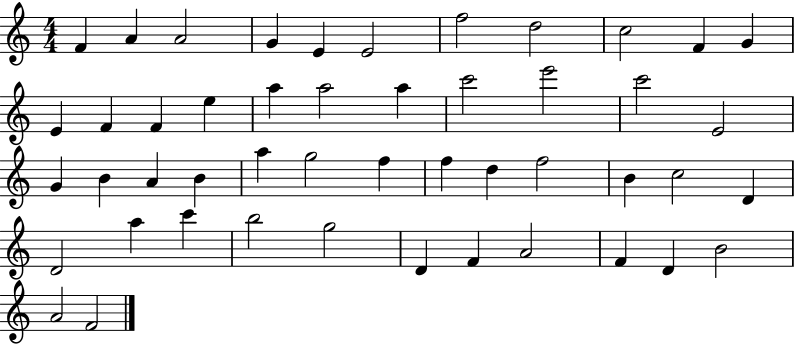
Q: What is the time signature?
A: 4/4